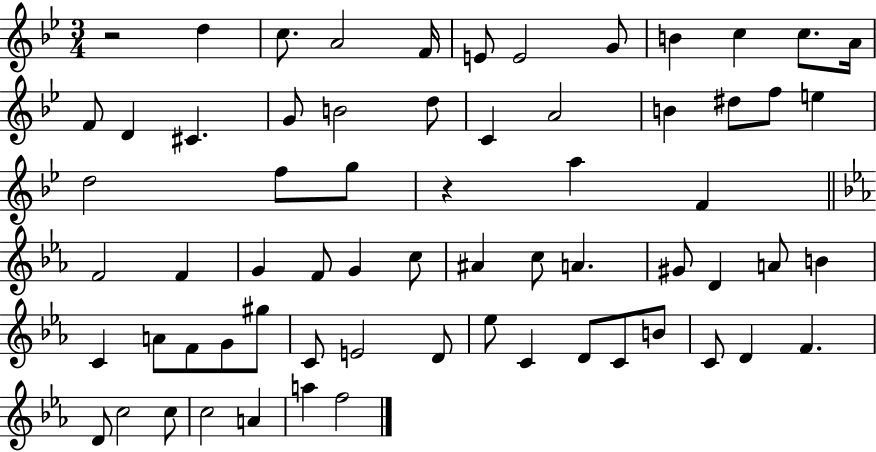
{
  \clef treble
  \numericTimeSignature
  \time 3/4
  \key bes \major
  r2 d''4 | c''8. a'2 f'16 | e'8 e'2 g'8 | b'4 c''4 c''8. a'16 | \break f'8 d'4 cis'4. | g'8 b'2 d''8 | c'4 a'2 | b'4 dis''8 f''8 e''4 | \break d''2 f''8 g''8 | r4 a''4 f'4 | \bar "||" \break \key ees \major f'2 f'4 | g'4 f'8 g'4 c''8 | ais'4 c''8 a'4. | gis'8 d'4 a'8 b'4 | \break c'4 a'8 f'8 g'8 gis''8 | c'8 e'2 d'8 | ees''8 c'4 d'8 c'8 b'8 | c'8 d'4 f'4. | \break d'8 c''2 c''8 | c''2 a'4 | a''4 f''2 | \bar "|."
}